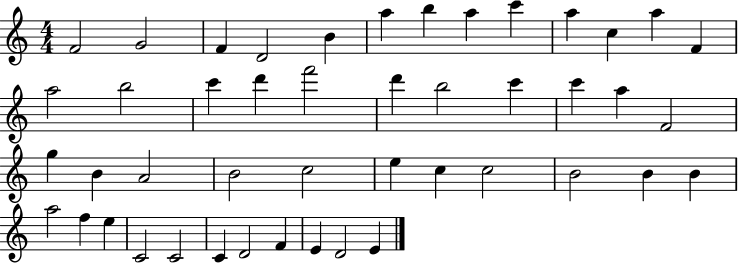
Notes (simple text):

F4/h G4/h F4/q D4/h B4/q A5/q B5/q A5/q C6/q A5/q C5/q A5/q F4/q A5/h B5/h C6/q D6/q F6/h D6/q B5/h C6/q C6/q A5/q F4/h G5/q B4/q A4/h B4/h C5/h E5/q C5/q C5/h B4/h B4/q B4/q A5/h F5/q E5/q C4/h C4/h C4/q D4/h F4/q E4/q D4/h E4/q